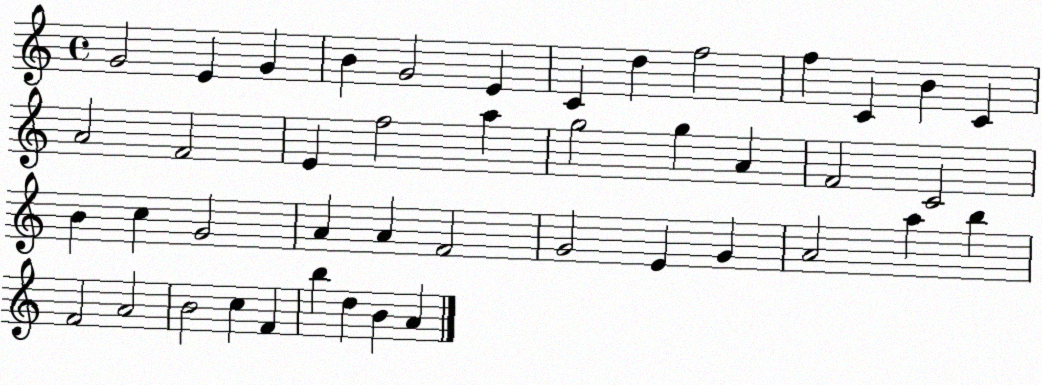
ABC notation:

X:1
T:
M:C
L:1/8
K:C
G4 E2 G2 | B2 G4 E2 | C2 d2 f4 | f2 C2 B2 C2 |
A4 F4 | E2 f4 a2 | g4 g2 A2 | F4 C4 |
B2 c2 G4 | A2 A2 F4 | G4 E2 G2 | A4 a2 b2 |
F4 A4 | B4 c2 F2 | b2 d2 B2 A2 |]